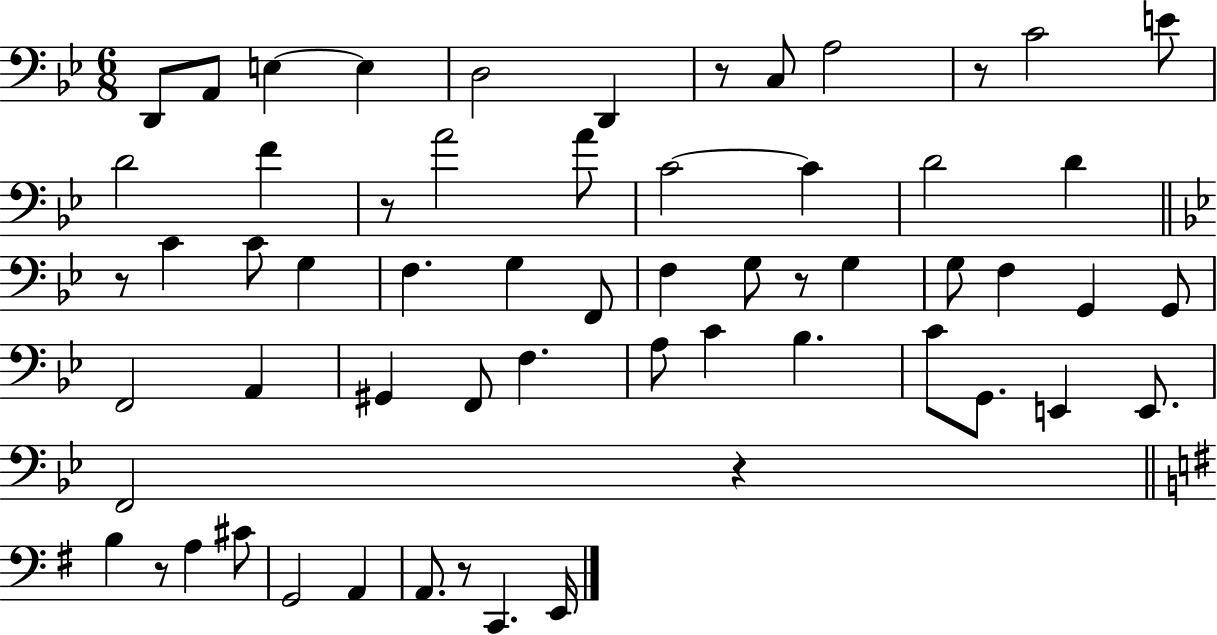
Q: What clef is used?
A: bass